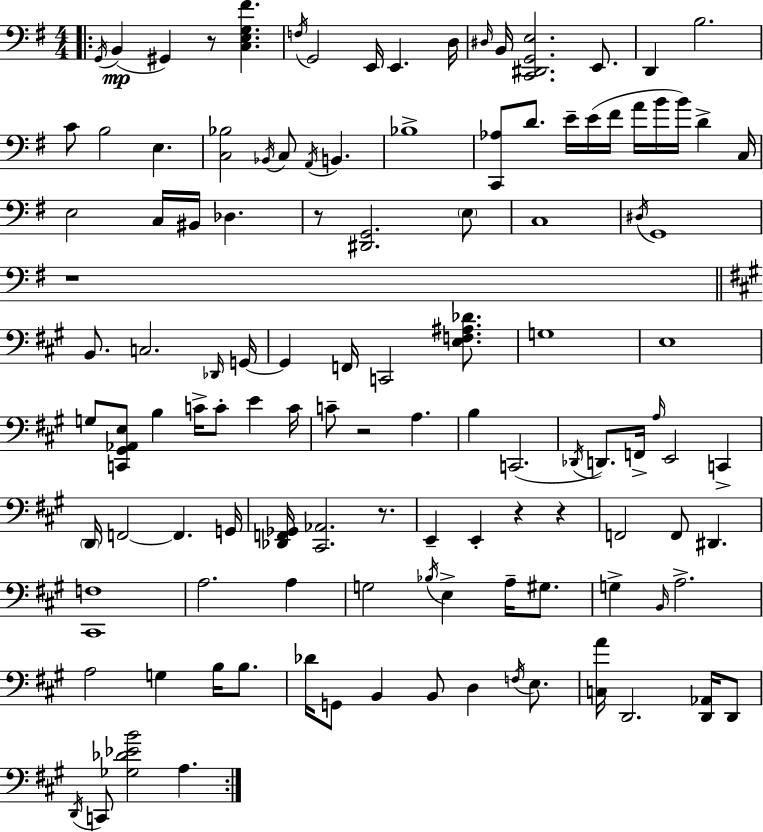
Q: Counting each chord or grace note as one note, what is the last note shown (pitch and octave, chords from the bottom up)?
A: A3